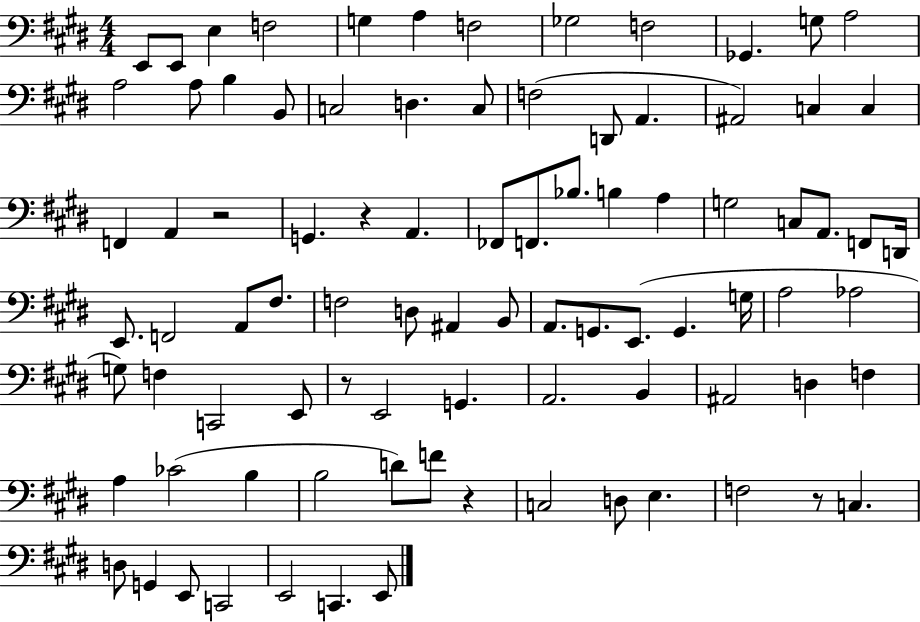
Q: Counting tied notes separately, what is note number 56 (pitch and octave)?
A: F3